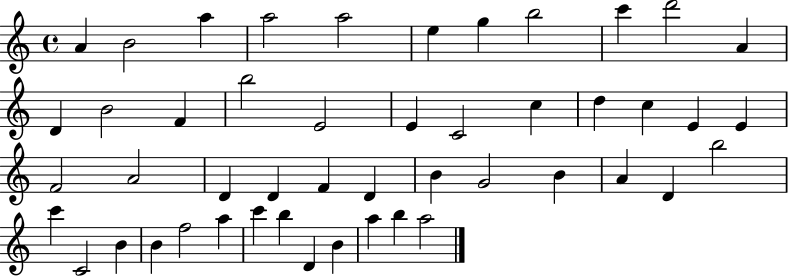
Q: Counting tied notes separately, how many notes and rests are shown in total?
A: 48